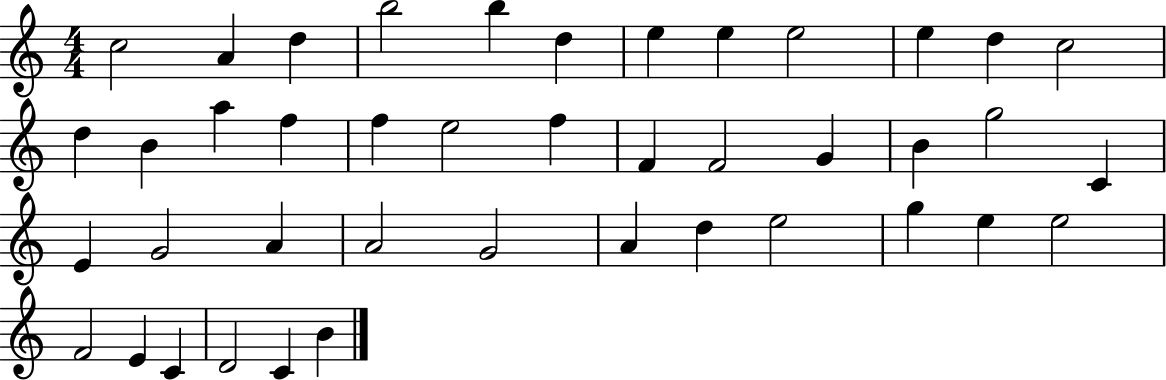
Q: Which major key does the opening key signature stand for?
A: C major